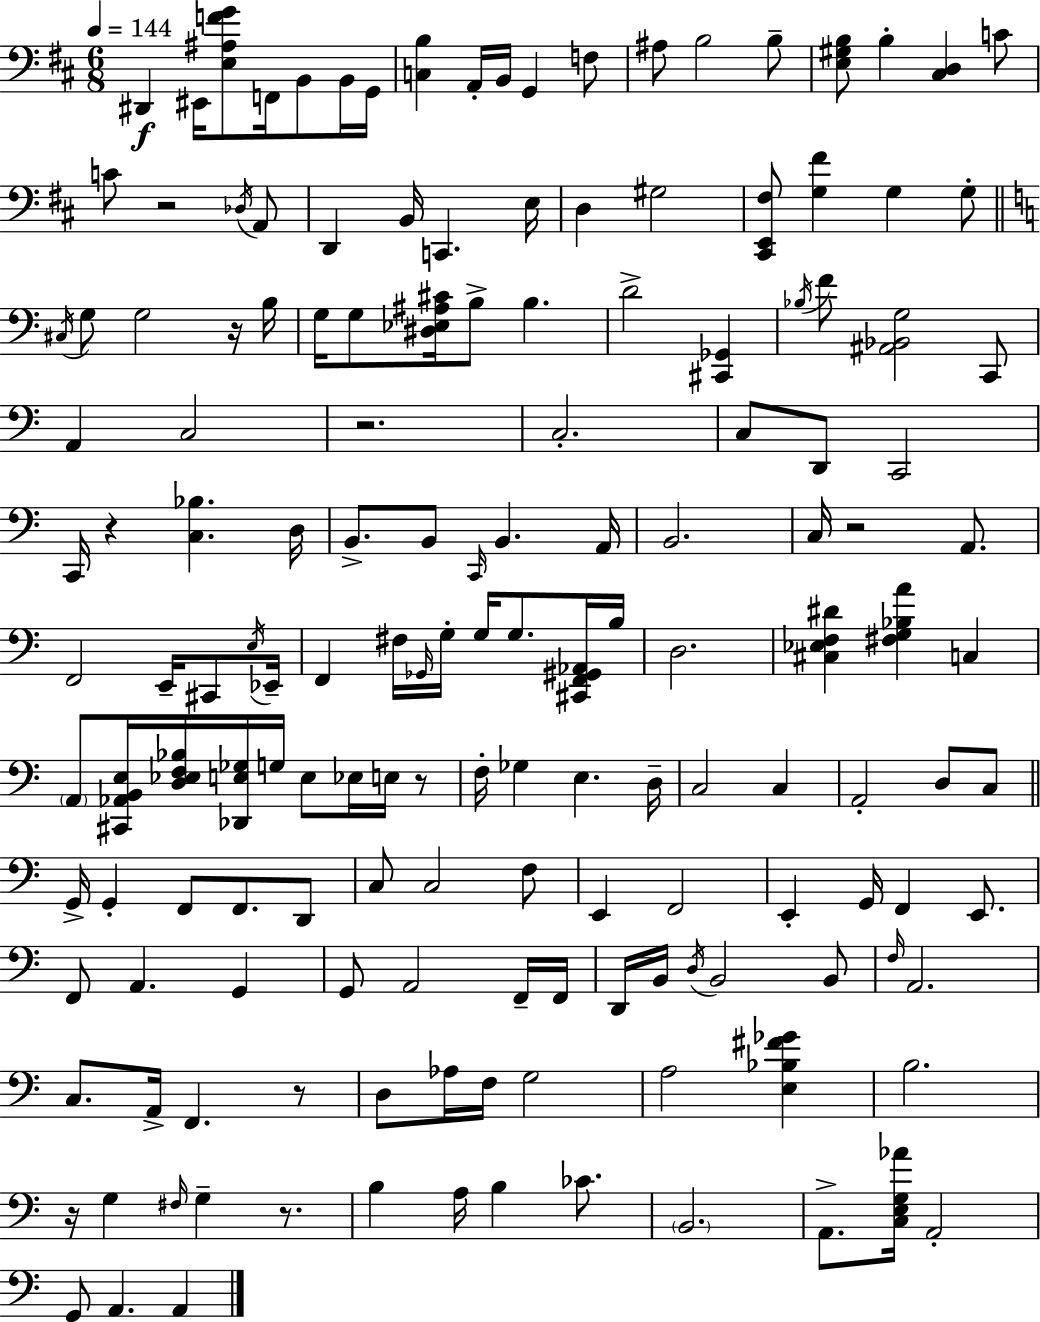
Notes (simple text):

D#2/q E#2/s [E3,A#3,F4,G4]/e F2/s B2/e B2/s G2/s [C3,B3]/q A2/s B2/s G2/q F3/e A#3/e B3/h B3/e [E3,G#3,B3]/e B3/q [C#3,D3]/q C4/e C4/e R/h {Db3/s} A2/e D2/q B2/s C2/q. E3/s D3/q G#3/h [C#2,E2,F#3]/e [G3,F#4]/q G3/q G3/e {C#3/s} G3/e G3/h R/s B3/s G3/s G3/e [D#3,Eb3,A#3,C#4]/s B3/e B3/q. D4/h [C#2,Gb2]/q {Bb3/s} F4/e [A#2,Bb2,G3]/h C2/e A2/q C3/h R/h. C3/h. C3/e D2/e C2/h C2/s R/q [C3,Bb3]/q. D3/s B2/e. B2/e {C2/s} B2/q. A2/s B2/h. C3/s R/h A2/e. F2/h E2/s C#2/e {E3/s} Eb2/s F2/q F#3/s {Gb2/s} G3/s G3/s G3/e. [C#2,F2,G#2,Ab2]/s B3/s D3/h. [C#3,Eb3,F3,D#4]/q [F#3,G3,Bb3,A4]/q C3/q A2/e [C#2,Ab2,B2,E3]/s [D3,Eb3,F3,Bb3]/s [Db2,E3,Gb3]/s G3/s E3/e Eb3/s E3/s R/e F3/s Gb3/q E3/q. D3/s C3/h C3/q A2/h D3/e C3/e G2/s G2/q F2/e F2/e. D2/e C3/e C3/h F3/e E2/q F2/h E2/q G2/s F2/q E2/e. F2/e A2/q. G2/q G2/e A2/h F2/s F2/s D2/s B2/s {D3/s} B2/h B2/e {F3/s} A2/h. C3/e. A2/s F2/q. R/e D3/e Ab3/s F3/s G3/h A3/h [E3,Bb3,F#4,Gb4]/q B3/h. R/s G3/q {F#3/s} G3/q R/e. B3/q A3/s B3/q Cb4/e. B2/h. A2/e. [C3,E3,G3,Ab4]/s A2/h G2/e A2/q. A2/q